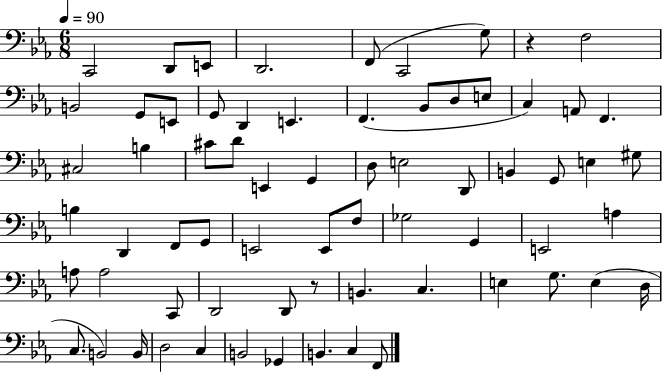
C2/h D2/e E2/e D2/h. F2/e C2/h G3/e R/q F3/h B2/h G2/e E2/e G2/e D2/q E2/q. F2/q. Bb2/e D3/e E3/e C3/q A2/e F2/q. C#3/h B3/q C#4/e D4/e E2/q G2/q D3/e E3/h D2/e B2/q G2/e E3/q G#3/e B3/q D2/q F2/e G2/e E2/h E2/e F3/e Gb3/h G2/q E2/h A3/q A3/e A3/h C2/e D2/h D2/e R/e B2/q. C3/q. E3/q G3/e. E3/q D3/s C3/e. B2/h B2/s D3/h C3/q B2/h Gb2/q B2/q. C3/q F2/e